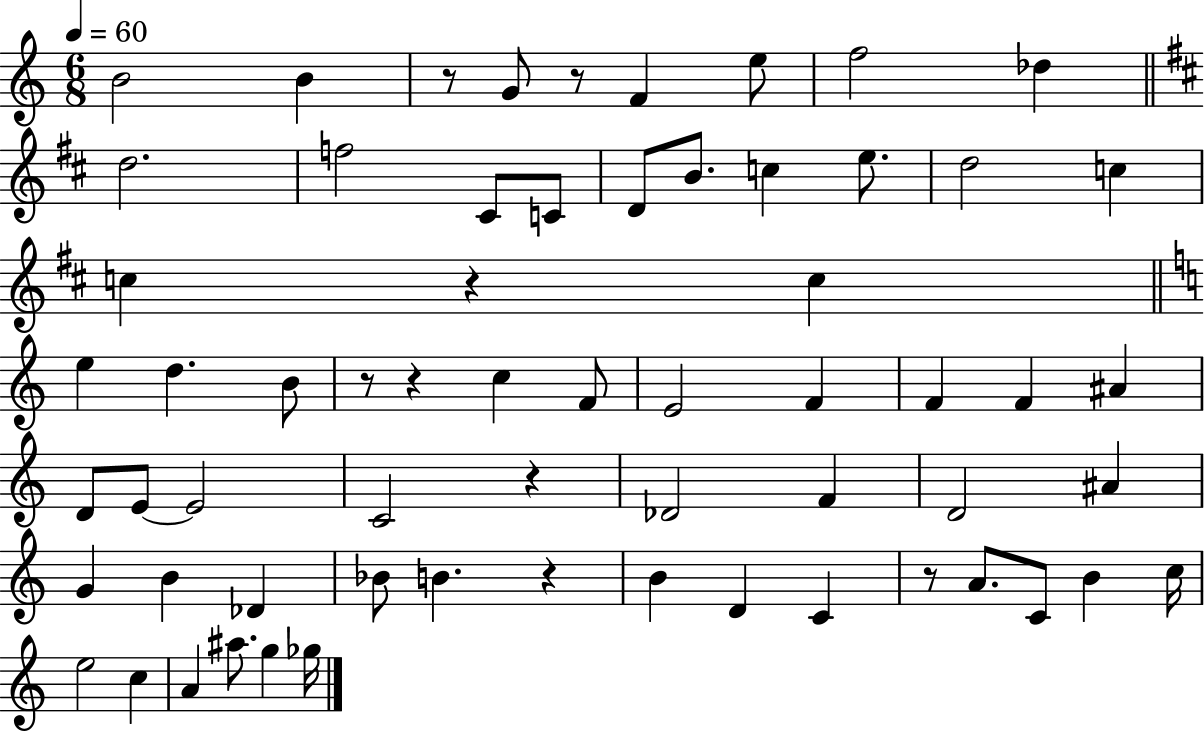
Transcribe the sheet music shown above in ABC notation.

X:1
T:
M:6/8
L:1/8
Q:1/4=60
K:C
B4 B2 | z G z F2 e | f4 _d2 ||
K:D
d6 | =f4 C =C | D B3/2 =c2 e3/2 | d4 =c2 |
=c2 z2 =c2 ||
K:Am
e2 d3 B | z z2 c2 F | E4 F2 | F2 F2 ^A2 |
D E- E4 | C4 z2 | _D4 F2 | D4 ^A2 |
G2 B2 _D2 | _B =B3 z2 | B2 D2 C2 | z A3/2 C B2 c/2 |
e4 c2 | A2 ^a3/2 g2 _g/2 |]